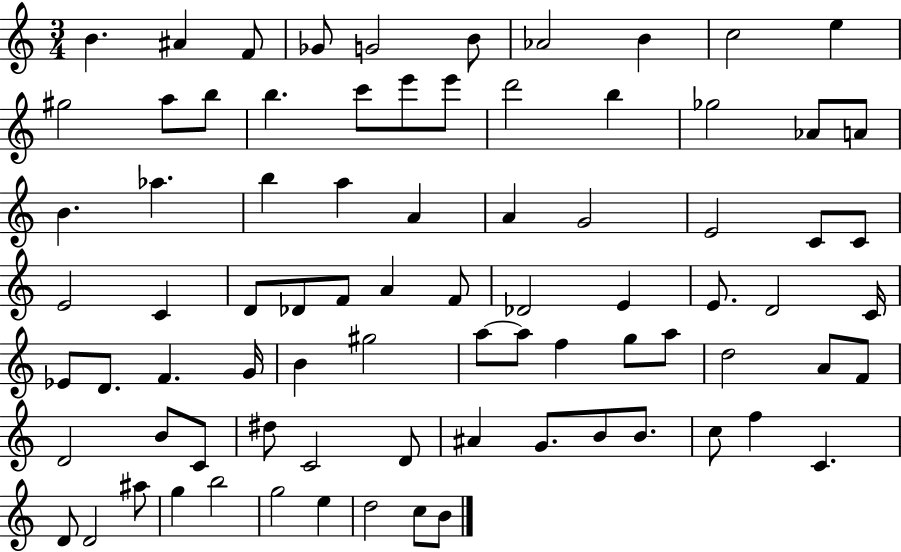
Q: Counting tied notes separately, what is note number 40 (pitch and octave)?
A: Db4